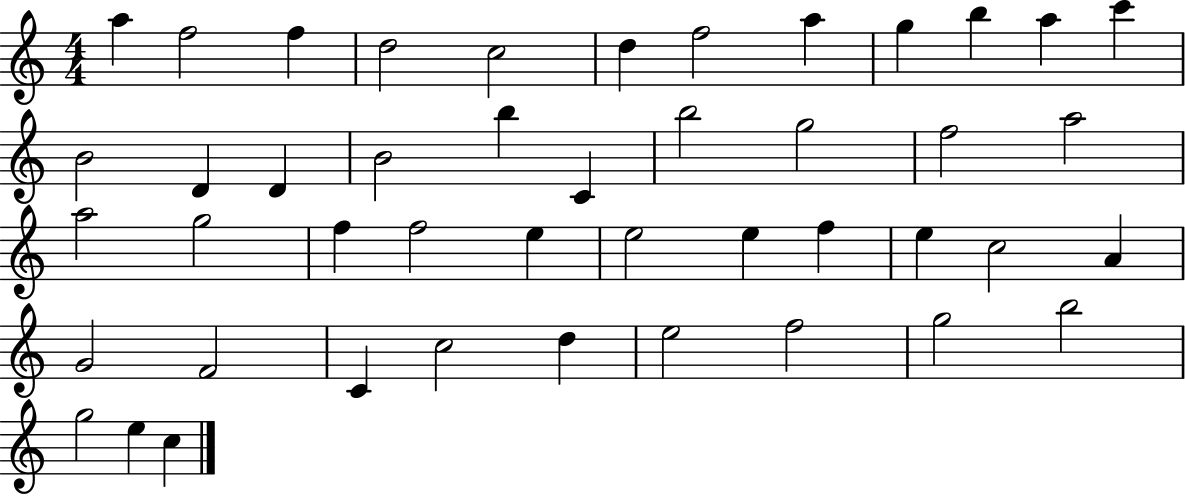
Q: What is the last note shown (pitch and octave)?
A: C5